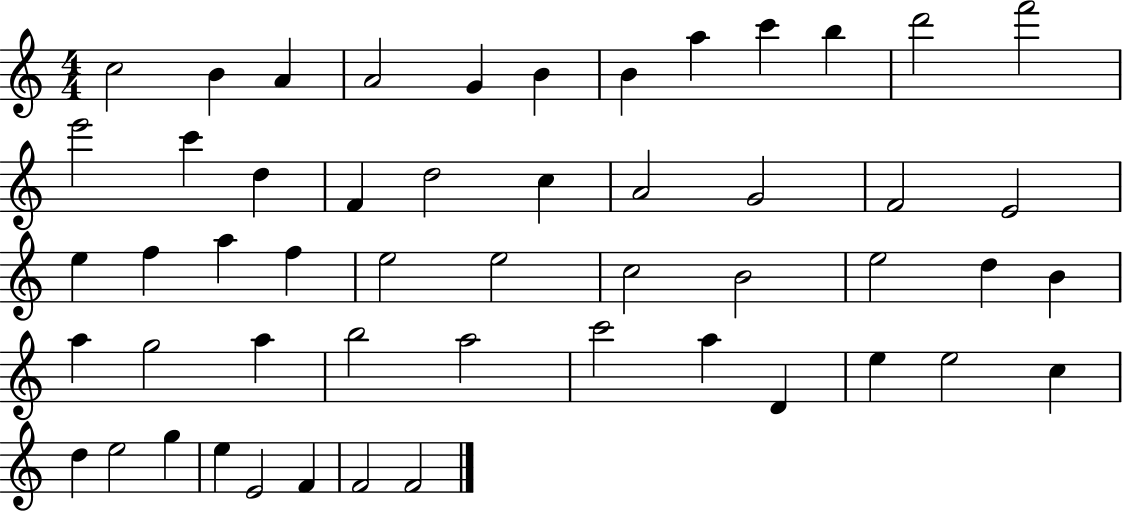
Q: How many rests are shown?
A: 0